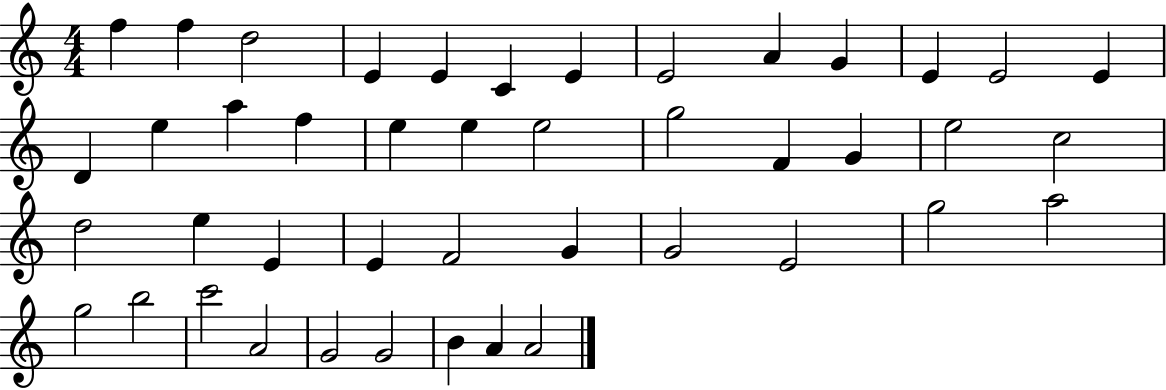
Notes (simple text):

F5/q F5/q D5/h E4/q E4/q C4/q E4/q E4/h A4/q G4/q E4/q E4/h E4/q D4/q E5/q A5/q F5/q E5/q E5/q E5/h G5/h F4/q G4/q E5/h C5/h D5/h E5/q E4/q E4/q F4/h G4/q G4/h E4/h G5/h A5/h G5/h B5/h C6/h A4/h G4/h G4/h B4/q A4/q A4/h